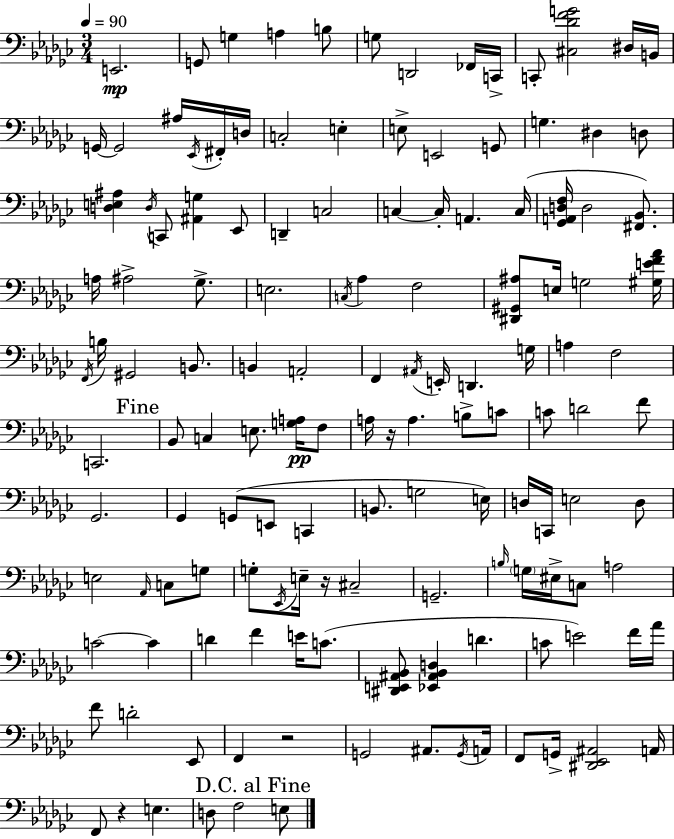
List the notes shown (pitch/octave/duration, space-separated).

E2/h. G2/e G3/q A3/q B3/e G3/e D2/h Fb2/s C2/s C2/e [C#3,Db4,F4,G4]/h D#3/s B2/s G2/s G2/h A#3/s {Eb2/s} F#2/s D3/s C3/h E3/q E3/e E2/h G2/e G3/q. D#3/q D3/e [D3,E3,A#3]/q {D3/s} C2/e [A#2,G3]/q Eb2/e D2/q C3/h C3/q C3/s A2/q. C3/s [Gb2,A2,D3,F3]/s D3/h [F#2,Bb2]/e. A3/s A#3/h Gb3/e. E3/h. {C3/s} Ab3/q F3/h [D#2,G#2,A#3]/e E3/s G3/h [G#3,E4,F4,Ab4]/s {F2/s} B3/s G#2/h B2/e. B2/q A2/h F2/q {A#2/s} E2/s D2/q. G3/s A3/q F3/h C2/h. Bb2/e C3/q E3/e. [G3,A3]/s F3/e A3/s R/s A3/q. B3/e C4/e C4/e D4/h F4/e Gb2/h. Gb2/q G2/e E2/e C2/q B2/e. G3/h E3/s D3/s C2/s E3/h D3/e E3/h {Ab2/s} C3/e G3/e G3/e {Eb2/s} E3/s R/s C#3/h G2/h. {B3/s} G3/s E#3/s C3/e A3/h C4/h C4/q D4/q F4/q E4/s C4/e. [D#2,E2,A#2,Bb2]/e [Eb2,A#2,Bb2,D3]/q D4/q. C4/e E4/h F4/s Ab4/s F4/e D4/h Eb2/e F2/q R/h G2/h A#2/e. {G2/s} A2/s F2/e G2/s [D#2,Eb2,A#2]/h A2/s F2/e R/q E3/q. D3/e F3/h E3/e